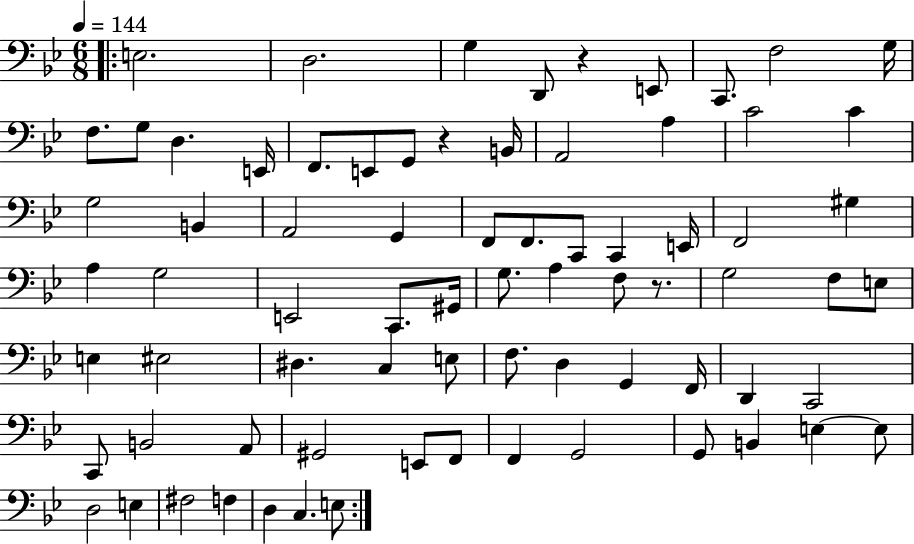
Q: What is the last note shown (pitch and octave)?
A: E3